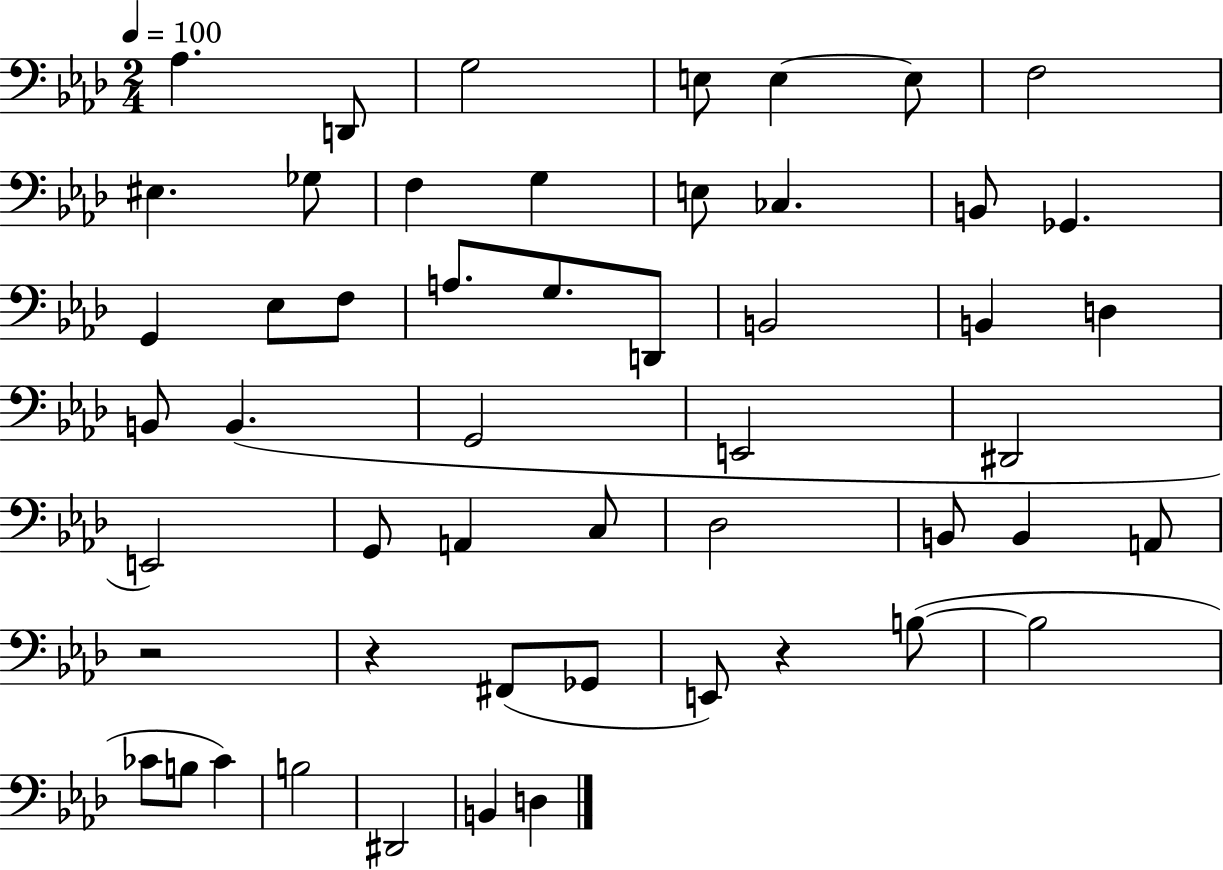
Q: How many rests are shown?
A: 3